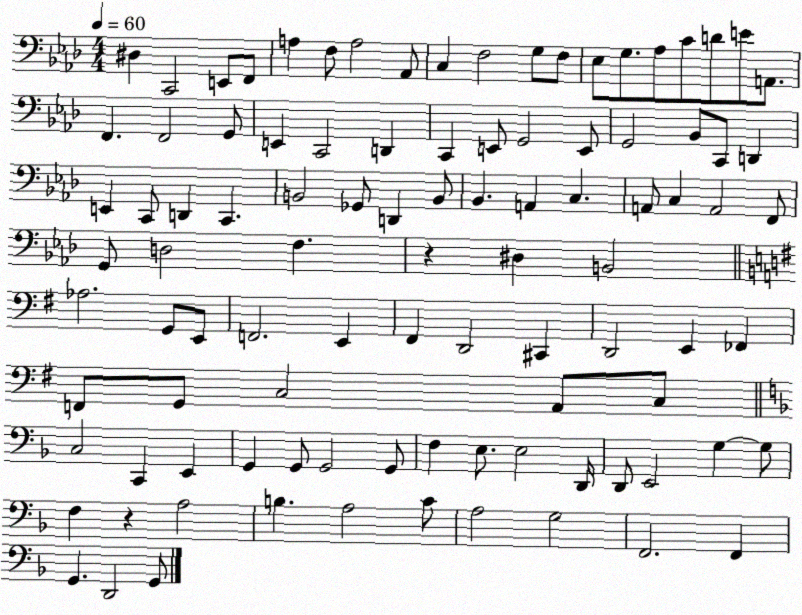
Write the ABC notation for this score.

X:1
T:
M:4/4
L:1/8
Q:1/4=60
K:Ab clef=bass
^D,2 C,,4 =E,, F,, | =A,2 F, =A,4 _A,, | C,2 F,4 G, F, | E, G,3/2 A, C =D =E =A,,3/2 |
F,,3 F,,4 G,, | =E,,2 C,,4 =D,,2 | C,,2 =E,, G,,4 =E,, | G,,4 B,, C,, =D,,2 |
=E,,2 C,, =D,,2 C,,3 | =B,,4 _G,, =D,,2 =B,, | B,,3 =A,,2 C,3 | =A,, C,2 =A,,4 F,, |
G,, =D,4 F,3 | z2 ^D,2 =B,,4 ||
K:G clef=bass
_A,6 G,, E,, | =F,,6 E,,2 | F,,2 D,,4 ^C,,2 | D,,4 E,,2 _F,,2 |
=F,, G,, C,4 A,, C, ||
K:Dm clef=bass
C,4 C,,2 E,,2 | G,,2 G,, G,,4 G,, | F,2 E,3/2 E,4 D,,/2 | D,, E,,4 G,2- G, |
F,2 z2 A,4 | =B,3 A,4 C | A,4 G,4 | F,,6 F,,2 |
G,,3 D,,4 G,, |]